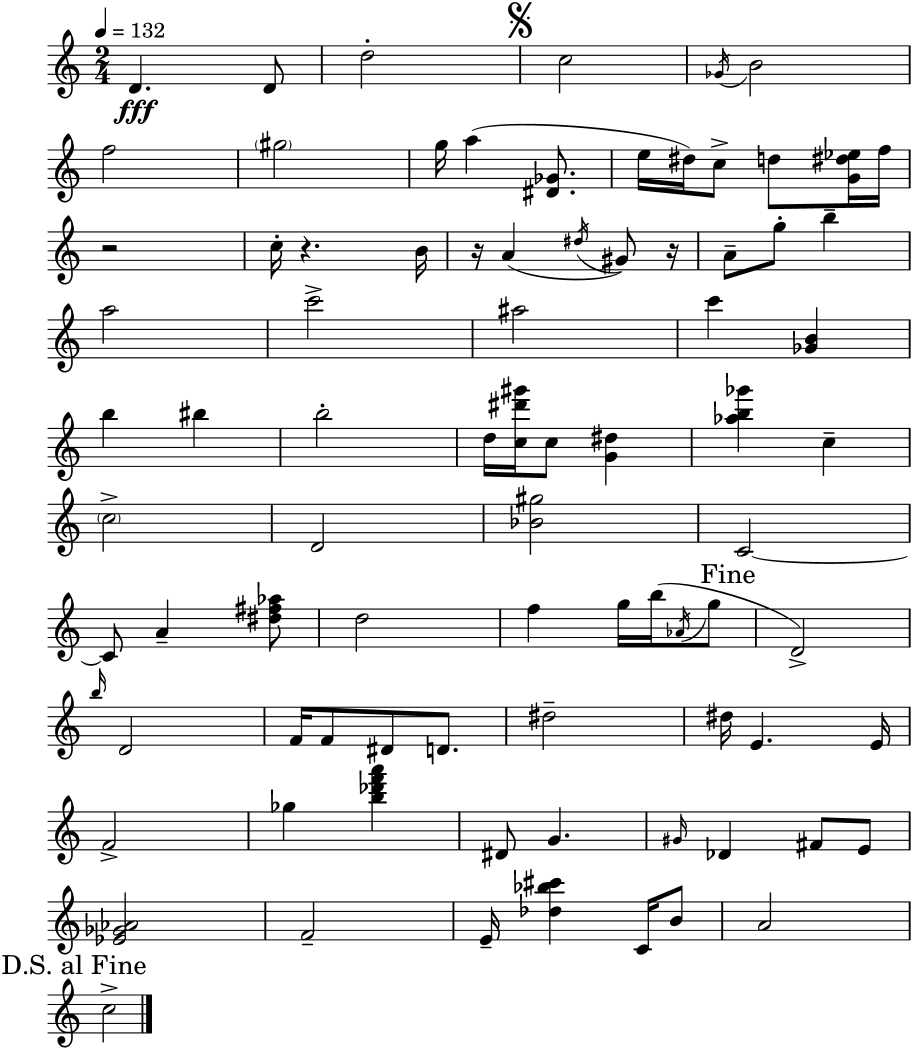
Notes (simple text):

D4/q. D4/e D5/h C5/h {Gb4/s} B4/h F5/h G#5/h G5/s A5/q [D#4,Gb4]/e. E5/s D#5/s C5/e D5/e [G4,D#5,Eb5]/s F5/s R/h C5/s R/q. B4/s R/s A4/q {D#5/s} G#4/e R/s A4/e G5/e B5/q A5/h C6/h A#5/h C6/q [Gb4,B4]/q B5/q B#5/q B5/h D5/s [C5,D#6,G#6]/s C5/e [G4,D#5]/q [Ab5,B5,Gb6]/q C5/q C5/h D4/h [Bb4,G#5]/h C4/h C4/e A4/q [D#5,F#5,Ab5]/e D5/h F5/q G5/s B5/s {Ab4/s} G5/e D4/h {B5/s} D4/h F4/s F4/e D#4/e D4/e. D#5/h D#5/s E4/q. E4/s F4/h Gb5/q [B5,Db6,F6,A6]/q D#4/e G4/q. {G#4/s} Db4/q F#4/e E4/e [Eb4,Gb4,Ab4]/h F4/h E4/s [Db5,Bb5,C#6]/q C4/s B4/e A4/h C5/h